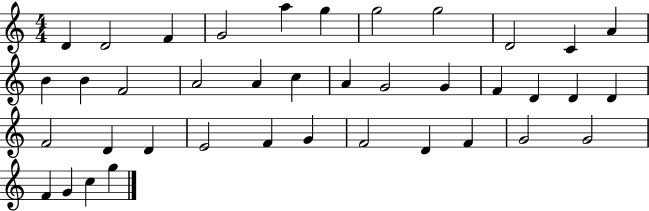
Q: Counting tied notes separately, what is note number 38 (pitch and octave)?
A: C5